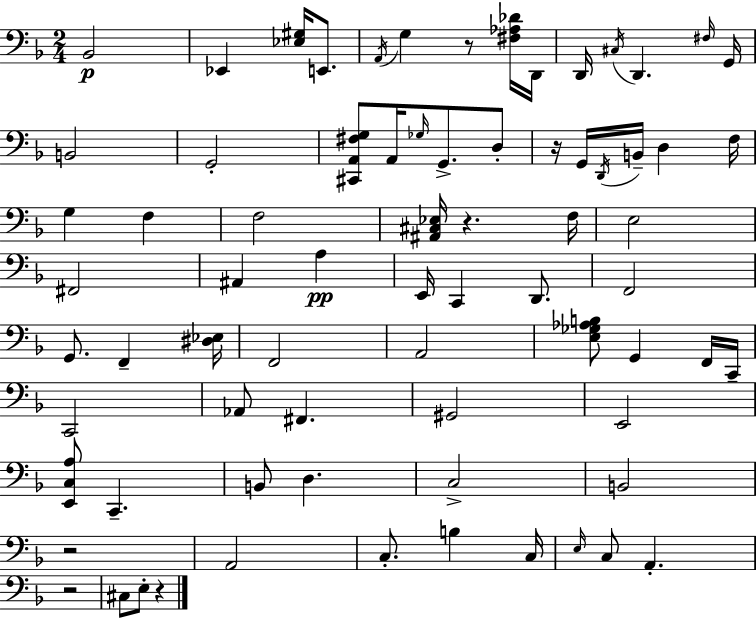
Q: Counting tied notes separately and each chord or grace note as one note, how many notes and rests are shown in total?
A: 73